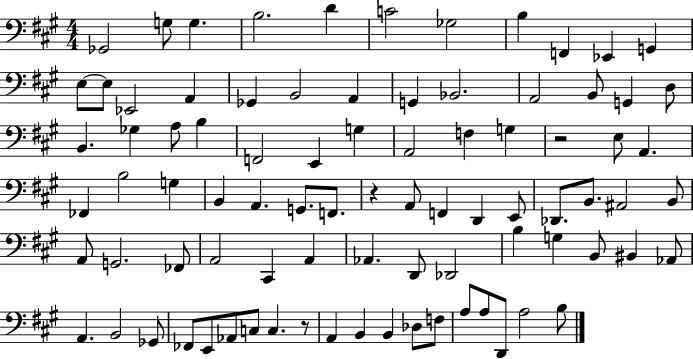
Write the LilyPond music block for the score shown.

{
  \clef bass
  \numericTimeSignature
  \time 4/4
  \key a \major
  ges,2 g8 g4. | b2. d'4 | c'2 ges2 | b4 f,4 ees,4 g,4 | \break e8~ e8 ees,2 a,4 | ges,4 b,2 a,4 | g,4 bes,2. | a,2 b,8 g,4 d8 | \break b,4. ges4 a8 b4 | f,2 e,4 g4 | a,2 f4 g4 | r2 e8 a,4. | \break fes,4 b2 g4 | b,4 a,4. g,8. f,8. | r4 a,8 f,4 d,4 e,8 | des,8. b,8. ais,2 b,8 | \break a,8 g,2. fes,8 | a,2 cis,4 a,4 | aes,4. d,8 des,2 | b4 g4 b,8 bis,4 aes,8 | \break a,4. b,2 ges,8 | fes,8 e,8 aes,8 c8 c4. r8 | a,4 b,4 b,4 des8 f8 | a8 a8 d,8 a2 b8 | \break \bar "|."
}